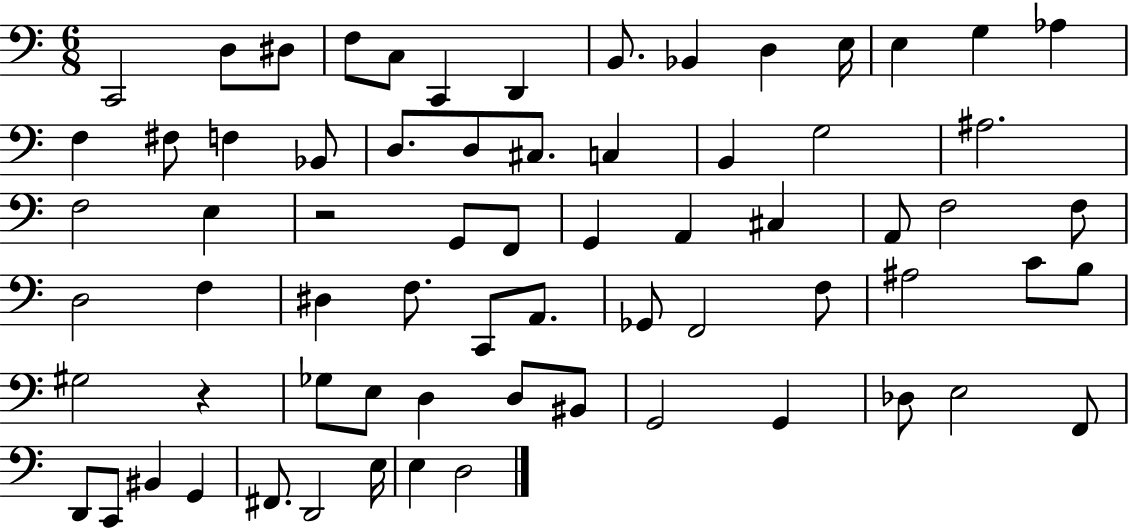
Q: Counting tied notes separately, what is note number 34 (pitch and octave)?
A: F3